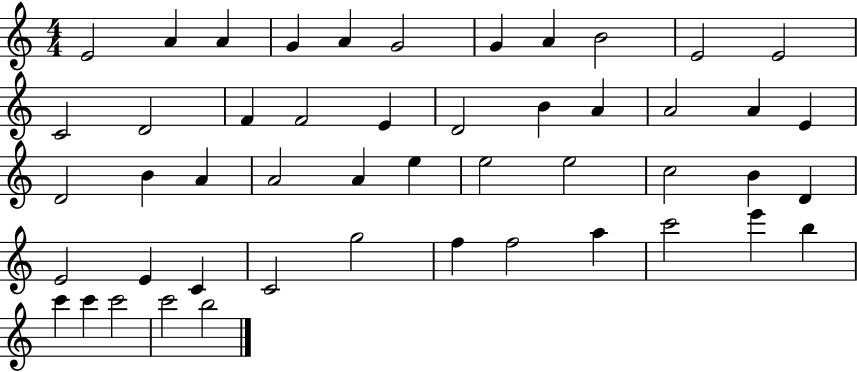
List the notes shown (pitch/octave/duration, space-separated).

E4/h A4/q A4/q G4/q A4/q G4/h G4/q A4/q B4/h E4/h E4/h C4/h D4/h F4/q F4/h E4/q D4/h B4/q A4/q A4/h A4/q E4/q D4/h B4/q A4/q A4/h A4/q E5/q E5/h E5/h C5/h B4/q D4/q E4/h E4/q C4/q C4/h G5/h F5/q F5/h A5/q C6/h E6/q B5/q C6/q C6/q C6/h C6/h B5/h